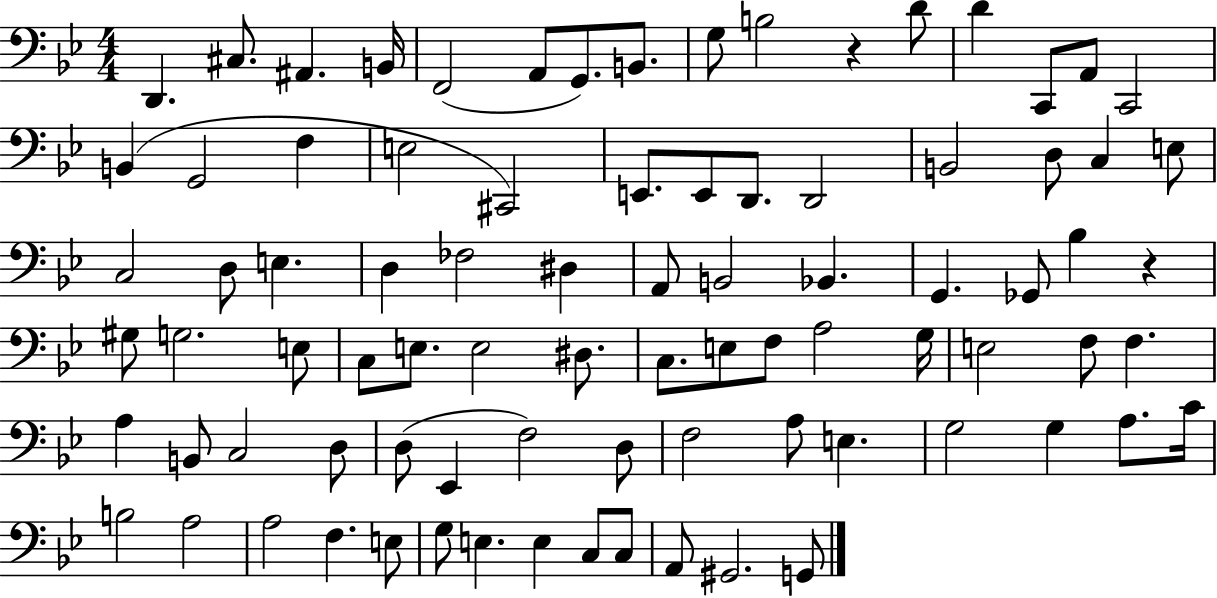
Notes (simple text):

D2/q. C#3/e. A#2/q. B2/s F2/h A2/e G2/e. B2/e. G3/e B3/h R/q D4/e D4/q C2/e A2/e C2/h B2/q G2/h F3/q E3/h C#2/h E2/e. E2/e D2/e. D2/h B2/h D3/e C3/q E3/e C3/h D3/e E3/q. D3/q Fb3/h D#3/q A2/e B2/h Bb2/q. G2/q. Gb2/e Bb3/q R/q G#3/e G3/h. E3/e C3/e E3/e. E3/h D#3/e. C3/e. E3/e F3/e A3/h G3/s E3/h F3/e F3/q. A3/q B2/e C3/h D3/e D3/e Eb2/q F3/h D3/e F3/h A3/e E3/q. G3/h G3/q A3/e. C4/s B3/h A3/h A3/h F3/q. E3/e G3/e E3/q. E3/q C3/e C3/e A2/e G#2/h. G2/e